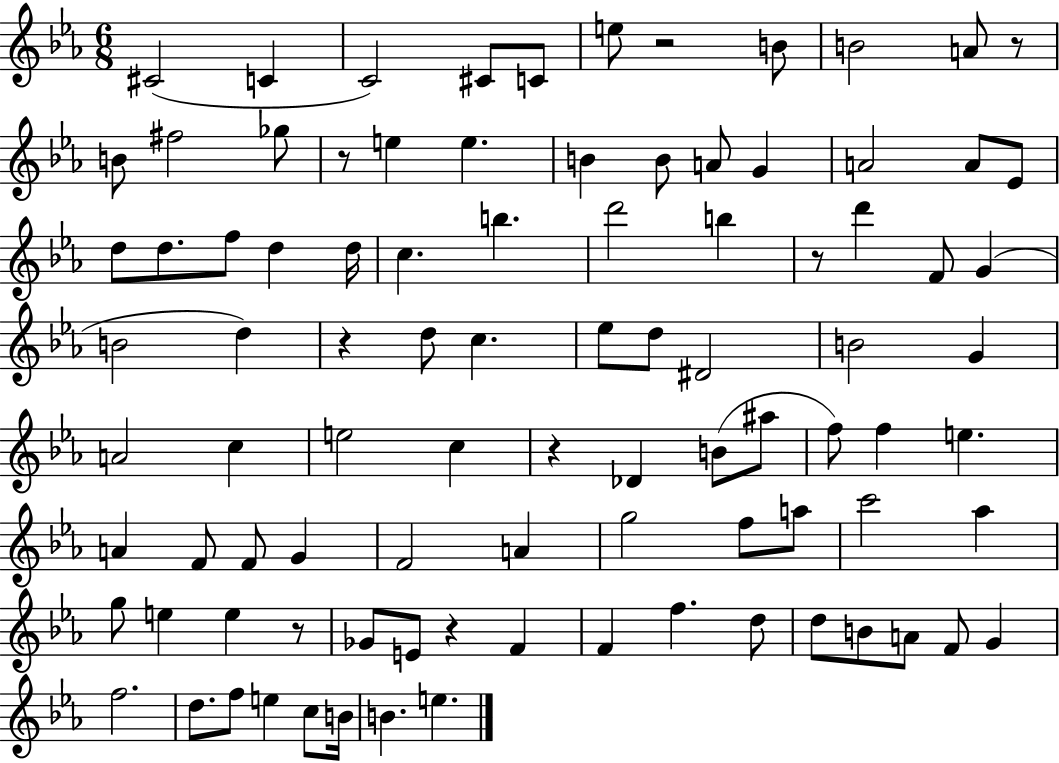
{
  \clef treble
  \numericTimeSignature
  \time 6/8
  \key ees \major
  cis'2( c'4 | c'2) cis'8 c'8 | e''8 r2 b'8 | b'2 a'8 r8 | \break b'8 fis''2 ges''8 | r8 e''4 e''4. | b'4 b'8 a'8 g'4 | a'2 a'8 ees'8 | \break d''8 d''8. f''8 d''4 d''16 | c''4. b''4. | d'''2 b''4 | r8 d'''4 f'8 g'4( | \break b'2 d''4) | r4 d''8 c''4. | ees''8 d''8 dis'2 | b'2 g'4 | \break a'2 c''4 | e''2 c''4 | r4 des'4 b'8( ais''8 | f''8) f''4 e''4. | \break a'4 f'8 f'8 g'4 | f'2 a'4 | g''2 f''8 a''8 | c'''2 aes''4 | \break g''8 e''4 e''4 r8 | ges'8 e'8 r4 f'4 | f'4 f''4. d''8 | d''8 b'8 a'8 f'8 g'4 | \break f''2. | d''8. f''8 e''4 c''8 b'16 | b'4. e''4. | \bar "|."
}